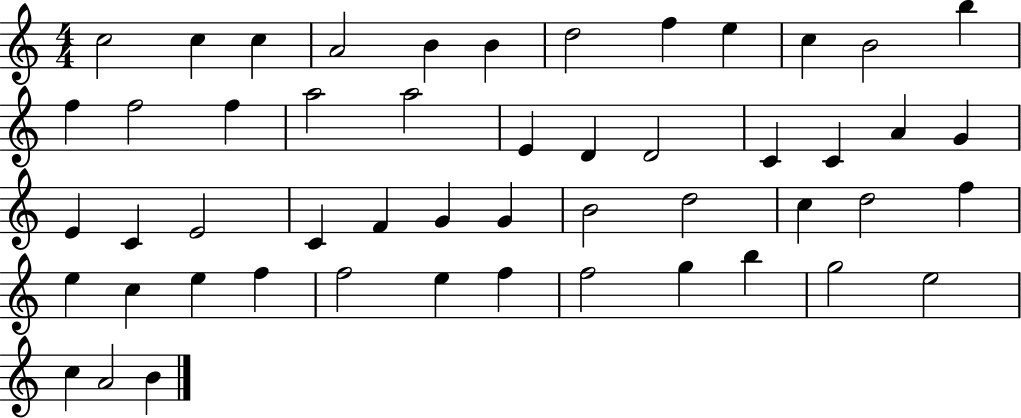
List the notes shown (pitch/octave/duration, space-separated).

C5/h C5/q C5/q A4/h B4/q B4/q D5/h F5/q E5/q C5/q B4/h B5/q F5/q F5/h F5/q A5/h A5/h E4/q D4/q D4/h C4/q C4/q A4/q G4/q E4/q C4/q E4/h C4/q F4/q G4/q G4/q B4/h D5/h C5/q D5/h F5/q E5/q C5/q E5/q F5/q F5/h E5/q F5/q F5/h G5/q B5/q G5/h E5/h C5/q A4/h B4/q